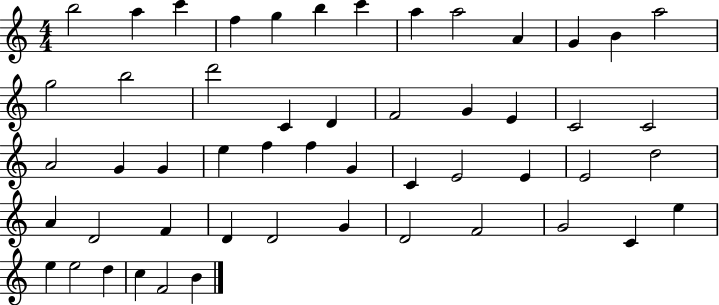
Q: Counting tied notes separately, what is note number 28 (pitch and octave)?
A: F5